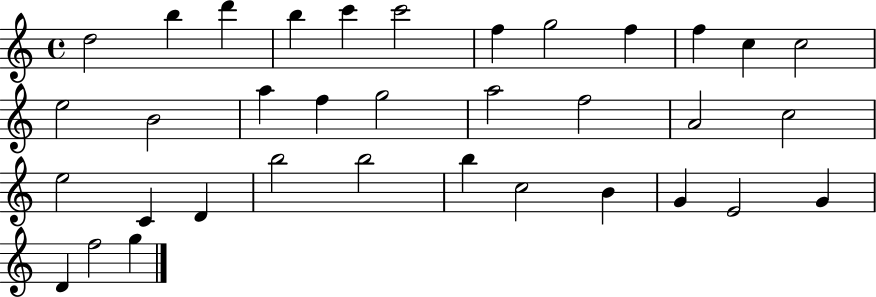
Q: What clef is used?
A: treble